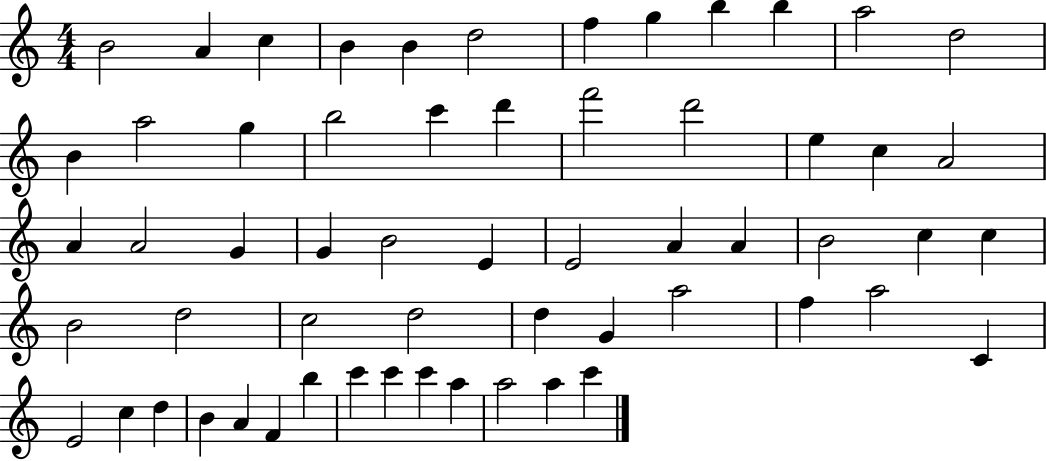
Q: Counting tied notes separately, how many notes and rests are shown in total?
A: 59